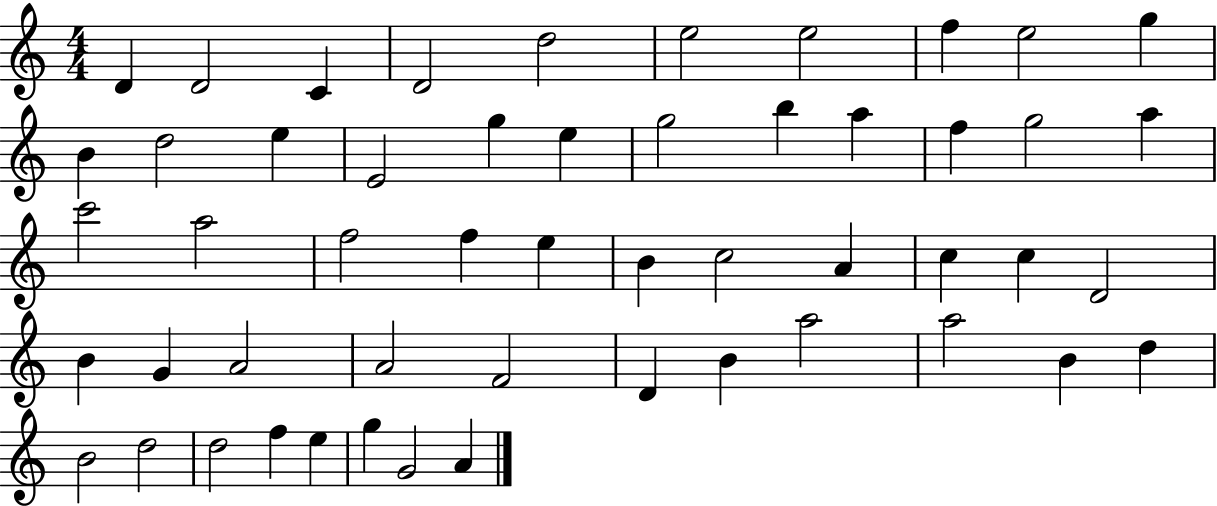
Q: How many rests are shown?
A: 0